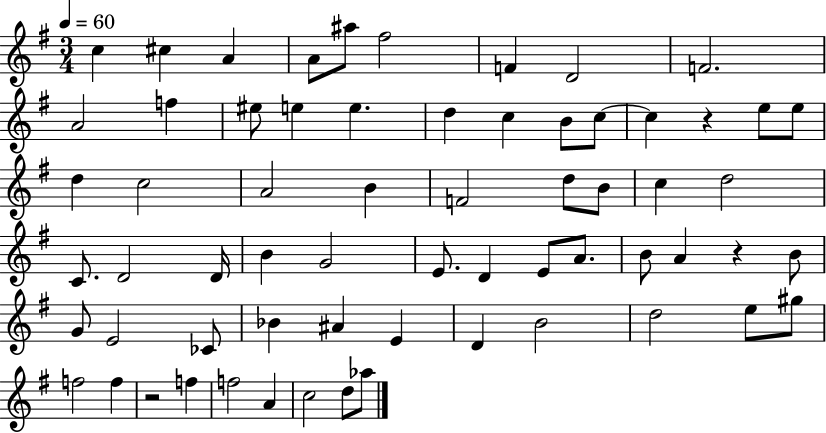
C5/q C#5/q A4/q A4/e A#5/e F#5/h F4/q D4/h F4/h. A4/h F5/q E#5/e E5/q E5/q. D5/q C5/q B4/e C5/e C5/q R/q E5/e E5/e D5/q C5/h A4/h B4/q F4/h D5/e B4/e C5/q D5/h C4/e. D4/h D4/s B4/q G4/h E4/e. D4/q E4/e A4/e. B4/e A4/q R/q B4/e G4/e E4/h Cb4/e Bb4/q A#4/q E4/q D4/q B4/h D5/h E5/e G#5/e F5/h F5/q R/h F5/q F5/h A4/q C5/h D5/e Ab5/e